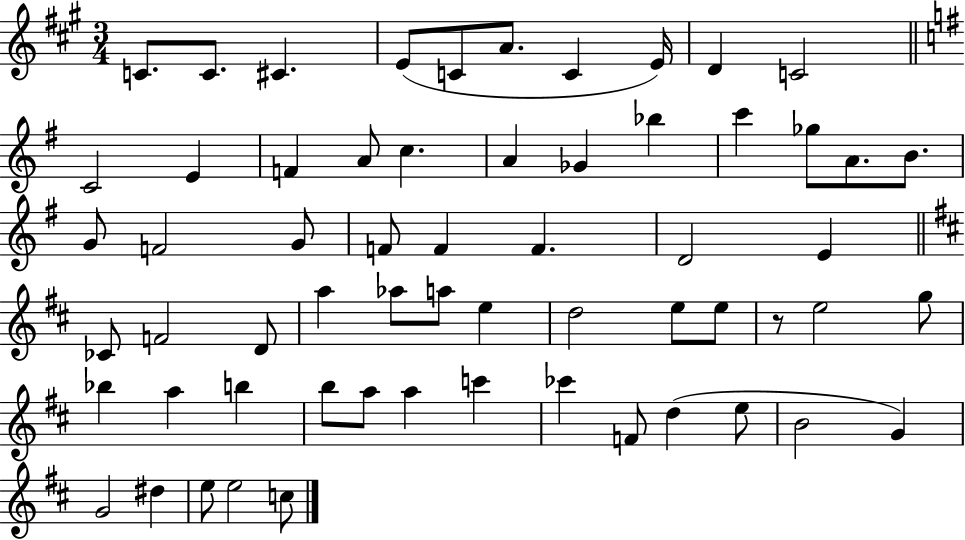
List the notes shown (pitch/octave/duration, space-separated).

C4/e. C4/e. C#4/q. E4/e C4/e A4/e. C4/q E4/s D4/q C4/h C4/h E4/q F4/q A4/e C5/q. A4/q Gb4/q Bb5/q C6/q Gb5/e A4/e. B4/e. G4/e F4/h G4/e F4/e F4/q F4/q. D4/h E4/q Cb4/e F4/h D4/e A5/q Ab5/e A5/e E5/q D5/h E5/e E5/e R/e E5/h G5/e Bb5/q A5/q B5/q B5/e A5/e A5/q C6/q Cb6/q F4/e D5/q E5/e B4/h G4/q G4/h D#5/q E5/e E5/h C5/e